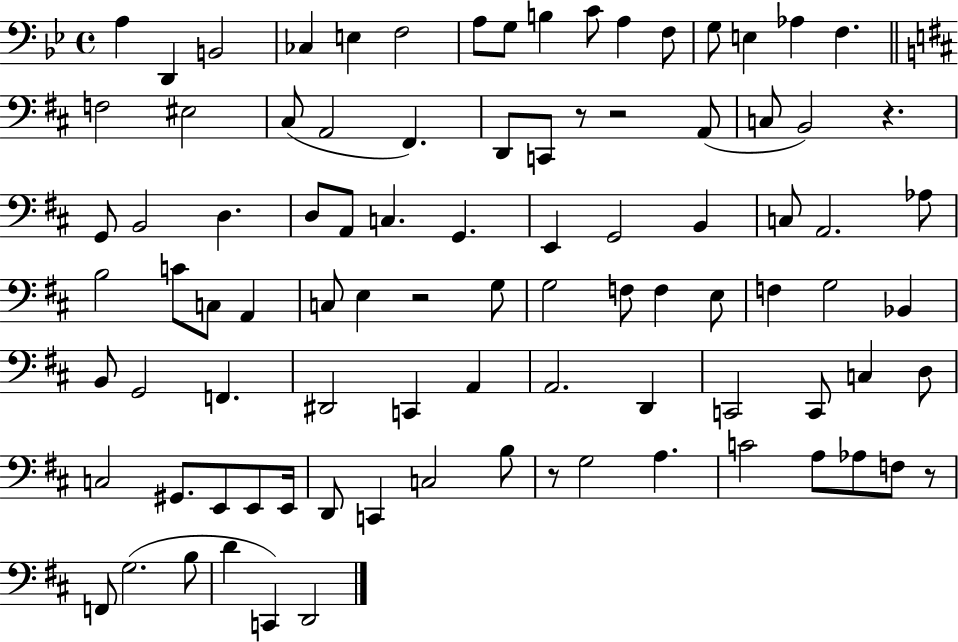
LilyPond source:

{
  \clef bass
  \time 4/4
  \defaultTimeSignature
  \key bes \major
  a4 d,4 b,2 | ces4 e4 f2 | a8 g8 b4 c'8 a4 f8 | g8 e4 aes4 f4. | \break \bar "||" \break \key b \minor f2 eis2 | cis8( a,2 fis,4.) | d,8 c,8 r8 r2 a,8( | c8 b,2) r4. | \break g,8 b,2 d4. | d8 a,8 c4. g,4. | e,4 g,2 b,4 | c8 a,2. aes8 | \break b2 c'8 c8 a,4 | c8 e4 r2 g8 | g2 f8 f4 e8 | f4 g2 bes,4 | \break b,8 g,2 f,4. | dis,2 c,4 a,4 | a,2. d,4 | c,2 c,8 c4 d8 | \break c2 gis,8. e,8 e,8 e,16 | d,8 c,4 c2 b8 | r8 g2 a4. | c'2 a8 aes8 f8 r8 | \break f,8 g2.( b8 | d'4 c,4) d,2 | \bar "|."
}